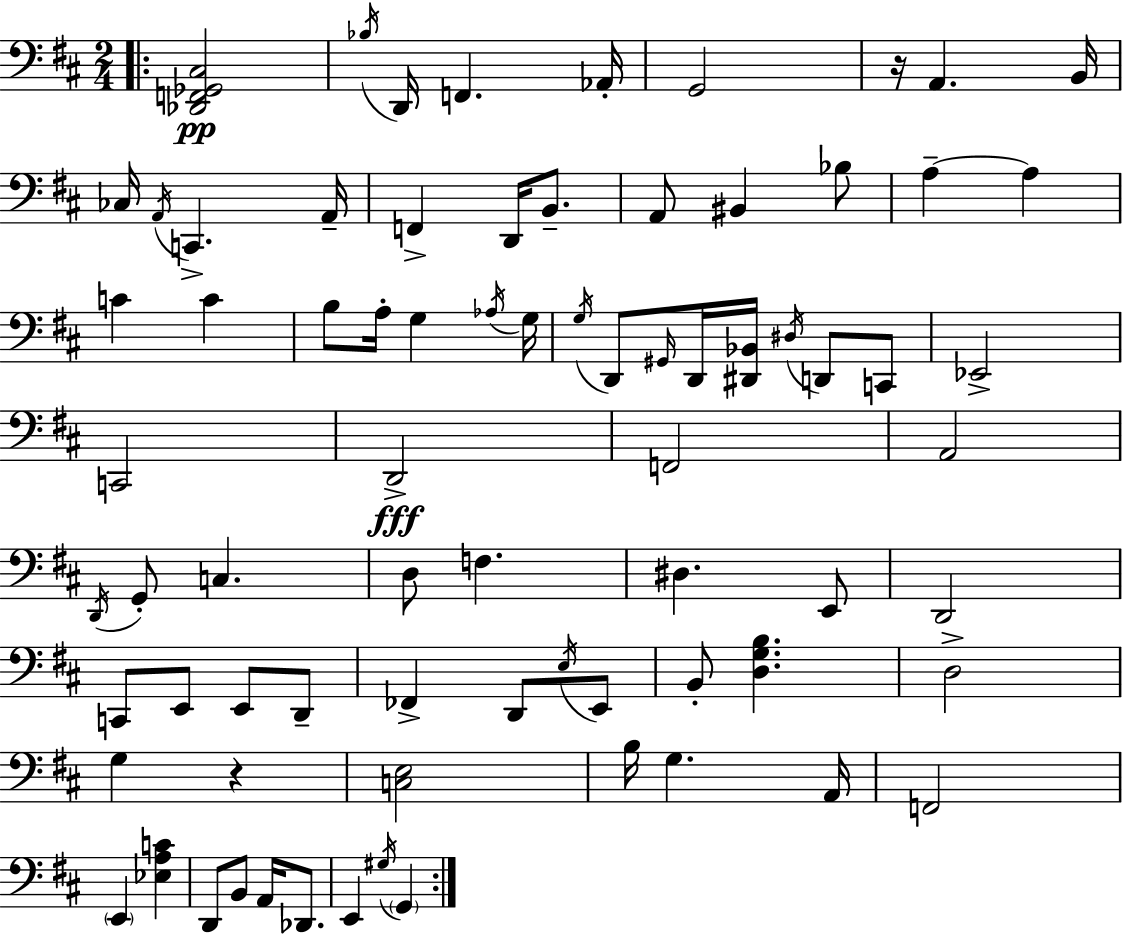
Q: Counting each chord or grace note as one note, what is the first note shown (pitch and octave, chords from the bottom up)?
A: [Db2,F2,Gb2,C#3]